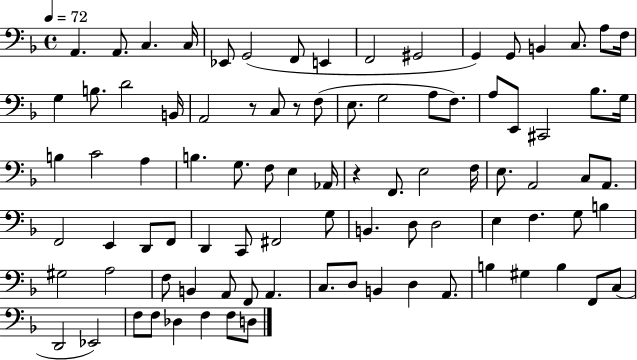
A2/q. A2/e. C3/q. C3/s Eb2/e G2/h F2/e E2/q F2/h G#2/h G2/q G2/e B2/q C3/e. A3/e F3/s G3/q B3/e. D4/h B2/s A2/h R/e C3/e R/e F3/e E3/e. G3/h A3/e F3/e. A3/e E2/e C#2/h Bb3/e. G3/s B3/q C4/h A3/q B3/q. G3/e. F3/e E3/q Ab2/s R/q F2/e. E3/h F3/s E3/e. A2/h C3/e A2/e. F2/h E2/q D2/e F2/e D2/q C2/e F#2/h G3/e B2/q. D3/e D3/h E3/q F3/q. G3/e B3/q G#3/h A3/h F3/e B2/q A2/e F2/e A2/q. C3/e. D3/e B2/q D3/q A2/e. B3/q G#3/q B3/q F2/e C3/e D2/h Eb2/h F3/e F3/e Db3/q F3/q F3/e D3/e